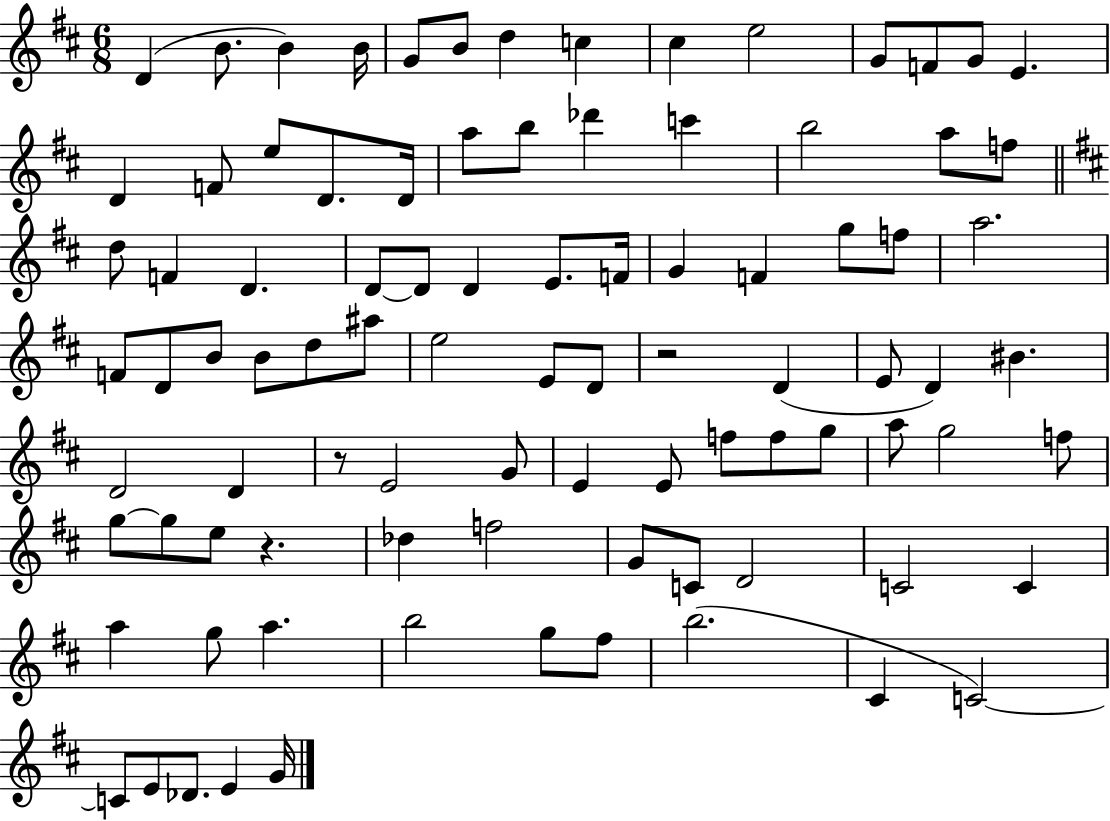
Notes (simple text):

D4/q B4/e. B4/q B4/s G4/e B4/e D5/q C5/q C#5/q E5/h G4/e F4/e G4/e E4/q. D4/q F4/e E5/e D4/e. D4/s A5/e B5/e Db6/q C6/q B5/h A5/e F5/e D5/e F4/q D4/q. D4/e D4/e D4/q E4/e. F4/s G4/q F4/q G5/e F5/e A5/h. F4/e D4/e B4/e B4/e D5/e A#5/e E5/h E4/e D4/e R/h D4/q E4/e D4/q B#4/q. D4/h D4/q R/e E4/h G4/e E4/q E4/e F5/e F5/e G5/e A5/e G5/h F5/e G5/e G5/e E5/e R/q. Db5/q F5/h G4/e C4/e D4/h C4/h C4/q A5/q G5/e A5/q. B5/h G5/e F#5/e B5/h. C#4/q C4/h C4/e E4/e Db4/e. E4/q G4/s